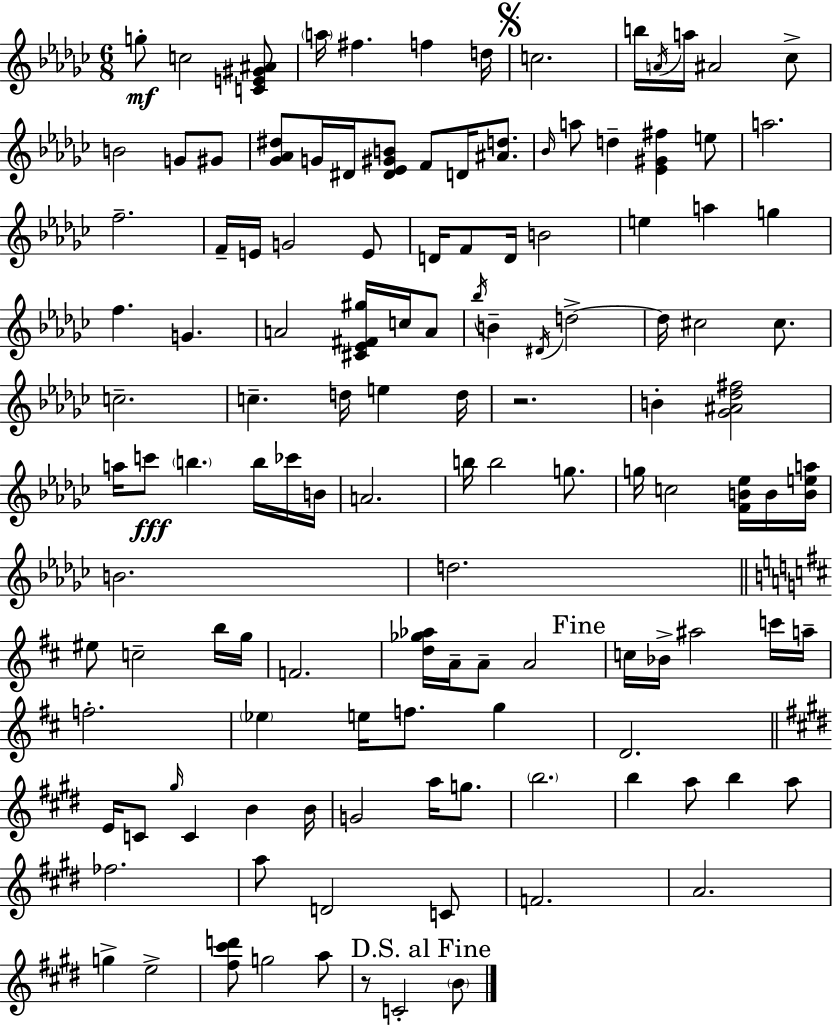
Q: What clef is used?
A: treble